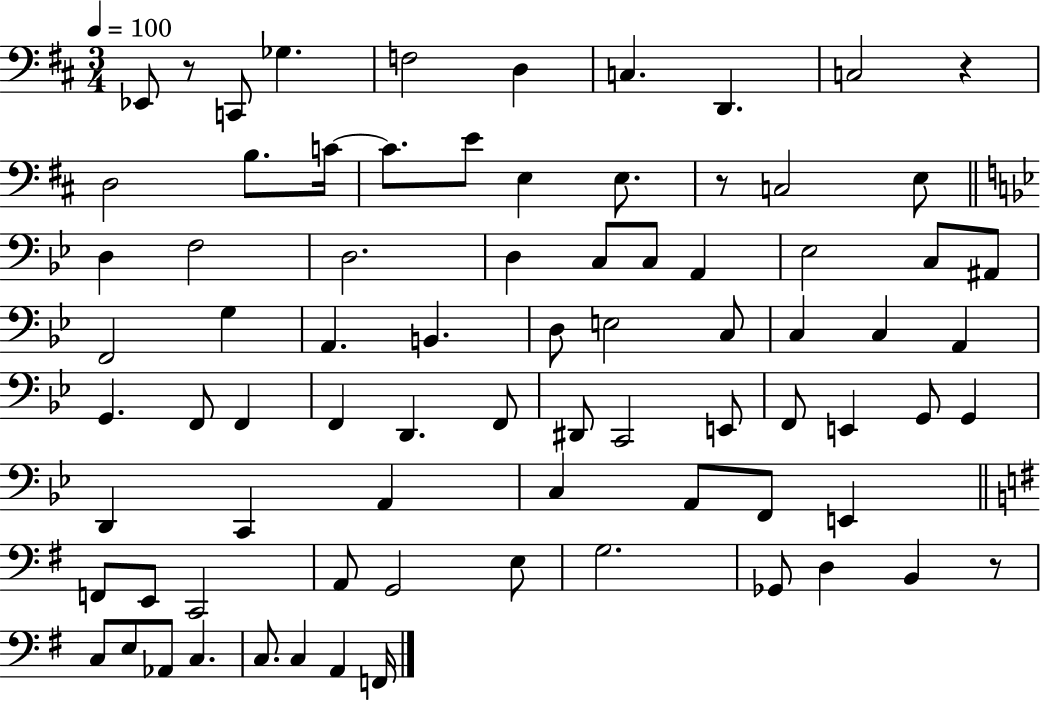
Eb2/e R/e C2/e Gb3/q. F3/h D3/q C3/q. D2/q. C3/h R/q D3/h B3/e. C4/s C4/e. E4/e E3/q E3/e. R/e C3/h E3/e D3/q F3/h D3/h. D3/q C3/e C3/e A2/q Eb3/h C3/e A#2/e F2/h G3/q A2/q. B2/q. D3/e E3/h C3/e C3/q C3/q A2/q G2/q. F2/e F2/q F2/q D2/q. F2/e D#2/e C2/h E2/e F2/e E2/q G2/e G2/q D2/q C2/q A2/q C3/q A2/e F2/e E2/q F2/e E2/e C2/h A2/e G2/h E3/e G3/h. Gb2/e D3/q B2/q R/e C3/e E3/e Ab2/e C3/q. C3/e. C3/q A2/q F2/s